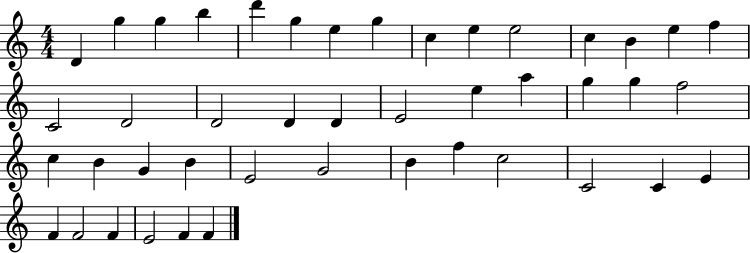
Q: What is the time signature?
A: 4/4